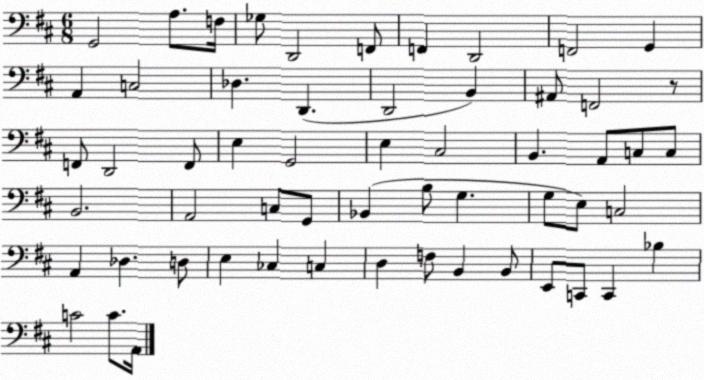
X:1
T:
M:6/8
L:1/8
K:D clef=bass
G,,4 A,3/2 =F,/2 | _G, D,,4 =F,, | =F,,2 D,,4 | =F,,4 G,,2 |
A,,2 =C,4 | _D,3 (=D,,3 | D,,4 B,,2) | ^A,, =F,,4 z |
=F,, D,,4 =F,, | E,2 G,,4 | E,2 C,4 | B,,3 A,, =C, =C, |
B,,6 | A,,4 =C, G,, | (_B,,2 =B, G,3 | G, E,) =C,4 |
A,,2 _D,3 =D, | E,2 _C,2 =C,2 | D,2 =F, B,,2 B,, | E,, =C,, =C,,2 _B,2 |
=C4 =C3/2 A,,/2 |]